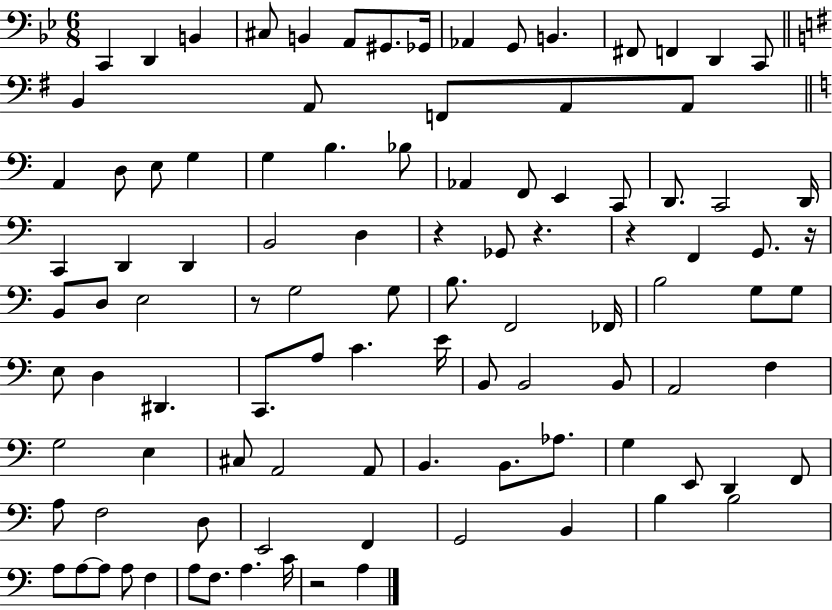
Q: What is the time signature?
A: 6/8